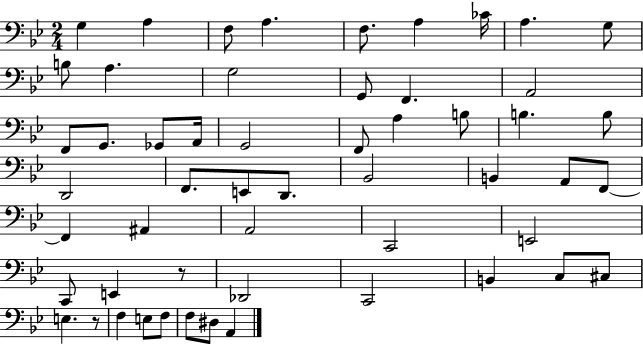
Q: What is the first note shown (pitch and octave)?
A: G3